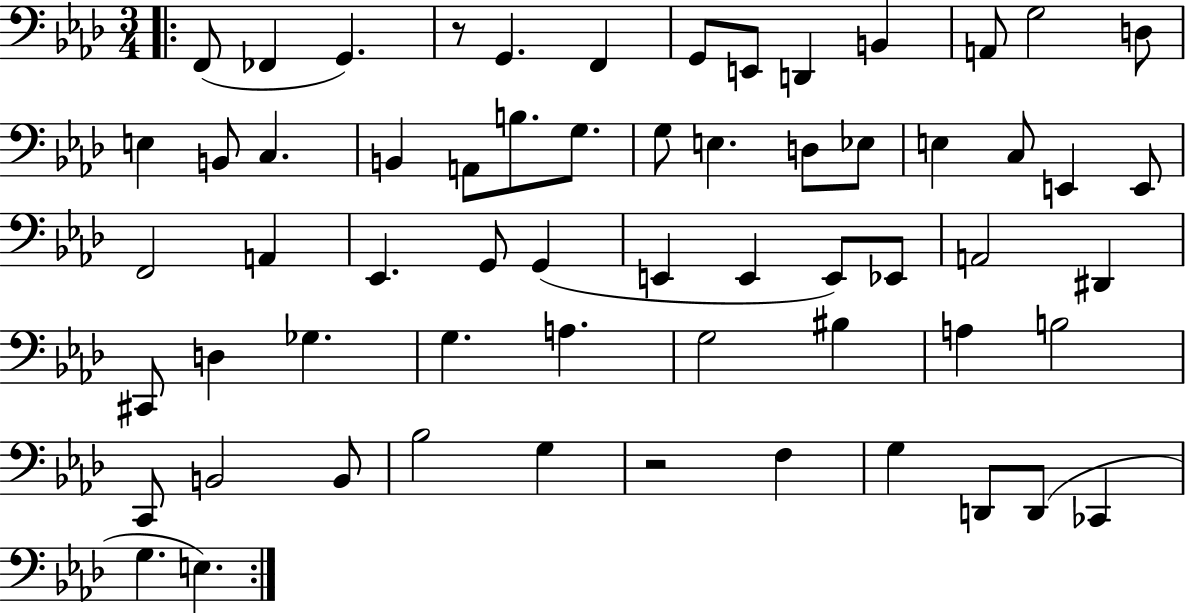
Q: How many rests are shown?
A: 2